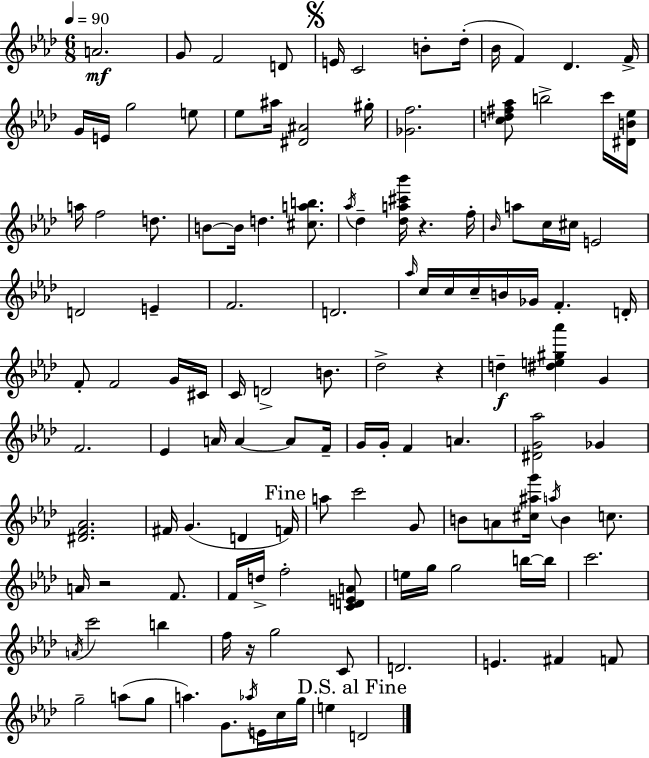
X:1
T:
M:6/8
L:1/8
Q:1/4=90
K:Ab
!mf!=A6 | G F4 =D !segno!| =E/2 C4 .=B (.d/2 | B/2 F2) D3 !accent!F/2 |
G/2 =E/2 g4 =e | e ^a/2 [^D^A]4 .^g/2 | [_Gf]6 | [c=d^fa] !accent!=b4 c'/2 [^D=Be]/2 |
=a/2 f4 =d3/2 | =B- =B/2 =d3 [^c=a=b]3/2 | {/a/2} !tenuto!d2 [d=a^c'b']/2 z3 .f/2 | {B/2} =a c/2 ^c/2 =E4 |
=D4 !tenuto!=E2 | F6 | =D6 | {a/2} c/2 c/2 !tenuto!c/2 =B/2 _G/2 .F3 .=D/2 |
.F F4 G/2 ^C/2 | C/2 !accent!=D4 =B3/2 | !accent!d4 z2 | !f!!tenuto!=d2 [^d=e^ga']2 =G2 |
F6 | E2 =A/2 =A2- =A !tenuto!F/2 | G/2 .G/2 F2 =A3 | [^DGa]4 _G2 |
[^DFA]6 | ^F/2 (G3 =D2 =F/2) "^Fine"| =a c'4 G | =B =A [^c^ag']/2 {/=a/2} =B2 =c3/2 |
=A/2 z4 F3/2 | F/2 !accent!=d/2 .f4 [C=D=E=A] | =e/2 g/2 g4 =b/2- =b/2 | c'6 |
{/=A/2} c'4 =b2 | f/2 z/2 g4 C | =D6 | =E3 ^F2 =F |
!tenuto!g4 (=a g | =a3) G3/2 {/_a/2} =E/2 c/2 g/2 | =e2 =D4 "^D.S. al Fine"|]